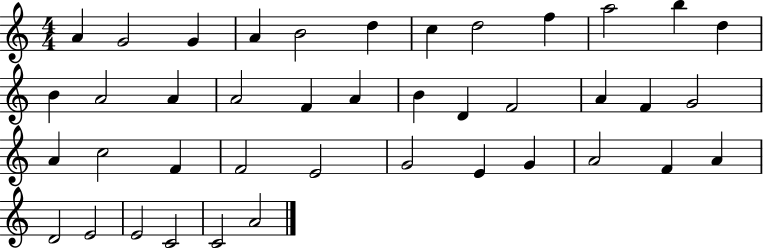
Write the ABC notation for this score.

X:1
T:
M:4/4
L:1/8
K:C
A2 G4 G2 | A2 B4 d2 | c2 d4 f2 | a4 b2 d2 |
B2 A4 A2 | A4 F2 A2 | B2 D2 F4 | A2 F2 G4 |
A2 c4 F2 | F4 E4 | G4 E2 G2 | A4 F2 A2 |
D4 E4 | E4 C4 | C4 A4 |]